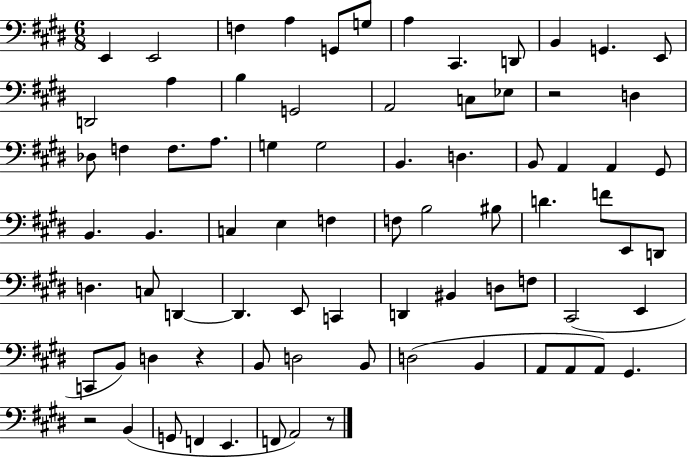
X:1
T:
M:6/8
L:1/8
K:E clef=bass
E,,2 E,,4 | =F,2 A,2 =G,, =G, | A,2 C,,3 =D,, | B,,2 =G,,3 E,, |
=D,,4 A,2 | B,2 =G,,4 | A,,4 =C, _E, | z4 =D,2 |
_D, =F,2 =F,3/2 A,3/2 | =G,2 =G,4 | B,,3 =D,3 | B,, A,,2 A,,2 G,, |
B,,3 B,,3 | =C,2 E,2 =F,2 | =F, B,4 ^B, | =D3 =F E,, =D,, |
=D,3 =C, =D,,2- | =D,,3 E,, =C,,2 | =D,,2 ^B,,2 =D, =F, | (C,,4 E,,2 |
=C,, B,,) =D,2 z2 | B,, =D,4 B,, | (=D,4 B,,2 | A,, A,, A,,) G,,3 |
z4 (B,,2 | =G,, =F,,2 E,,3 | =F,, A,,4) z |]